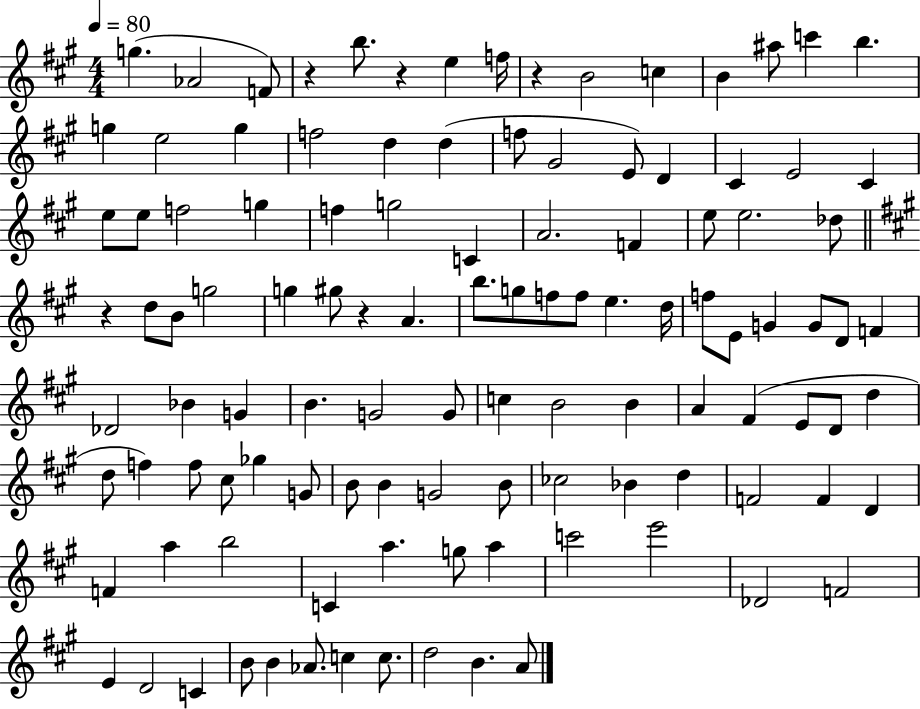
G5/q. Ab4/h F4/e R/q B5/e. R/q E5/q F5/s R/q B4/h C5/q B4/q A#5/e C6/q B5/q. G5/q E5/h G5/q F5/h D5/q D5/q F5/e G#4/h E4/e D4/q C#4/q E4/h C#4/q E5/e E5/e F5/h G5/q F5/q G5/h C4/q A4/h. F4/q E5/e E5/h. Db5/e R/q D5/e B4/e G5/h G5/q G#5/e R/q A4/q. B5/e. G5/e F5/e F5/e E5/q. D5/s F5/e E4/e G4/q G4/e D4/e F4/q Db4/h Bb4/q G4/q B4/q. G4/h G4/e C5/q B4/h B4/q A4/q F#4/q E4/e D4/e D5/q D5/e F5/q F5/e C#5/e Gb5/q G4/e B4/e B4/q G4/h B4/e Cb5/h Bb4/q D5/q F4/h F4/q D4/q F4/q A5/q B5/h C4/q A5/q. G5/e A5/q C6/h E6/h Db4/h F4/h E4/q D4/h C4/q B4/e B4/q Ab4/e. C5/q C5/e. D5/h B4/q. A4/e